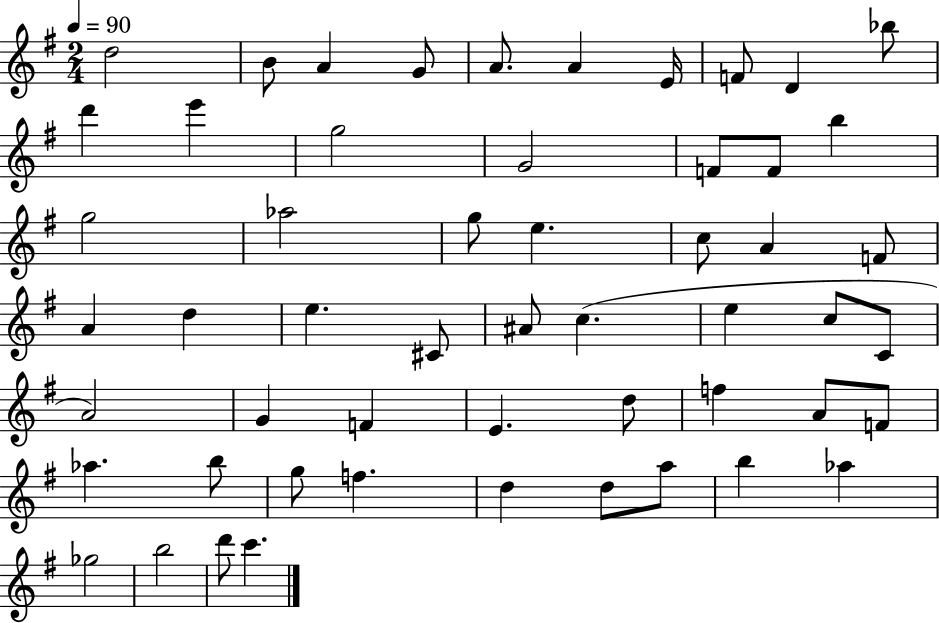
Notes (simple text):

D5/h B4/e A4/q G4/e A4/e. A4/q E4/s F4/e D4/q Bb5/e D6/q E6/q G5/h G4/h F4/e F4/e B5/q G5/h Ab5/h G5/e E5/q. C5/e A4/q F4/e A4/q D5/q E5/q. C#4/e A#4/e C5/q. E5/q C5/e C4/e A4/h G4/q F4/q E4/q. D5/e F5/q A4/e F4/e Ab5/q. B5/e G5/e F5/q. D5/q D5/e A5/e B5/q Ab5/q Gb5/h B5/h D6/e C6/q.